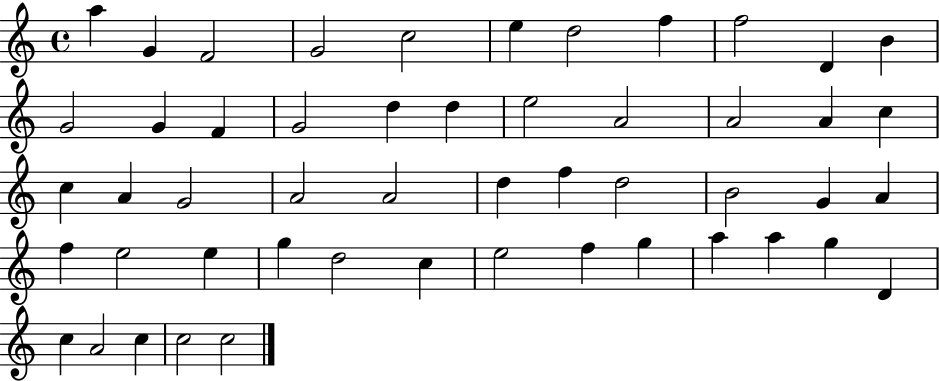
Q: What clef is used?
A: treble